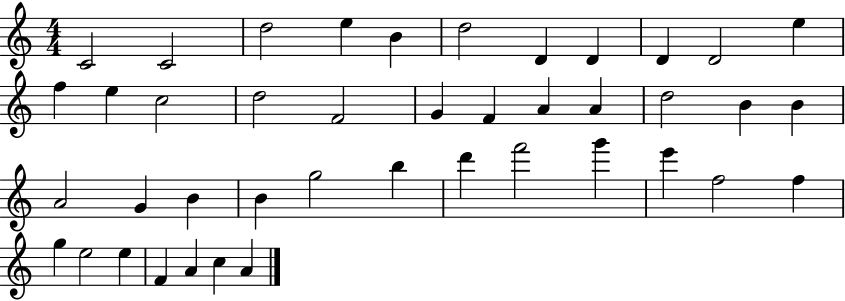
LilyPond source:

{
  \clef treble
  \numericTimeSignature
  \time 4/4
  \key c \major
  c'2 c'2 | d''2 e''4 b'4 | d''2 d'4 d'4 | d'4 d'2 e''4 | \break f''4 e''4 c''2 | d''2 f'2 | g'4 f'4 a'4 a'4 | d''2 b'4 b'4 | \break a'2 g'4 b'4 | b'4 g''2 b''4 | d'''4 f'''2 g'''4 | e'''4 f''2 f''4 | \break g''4 e''2 e''4 | f'4 a'4 c''4 a'4 | \bar "|."
}